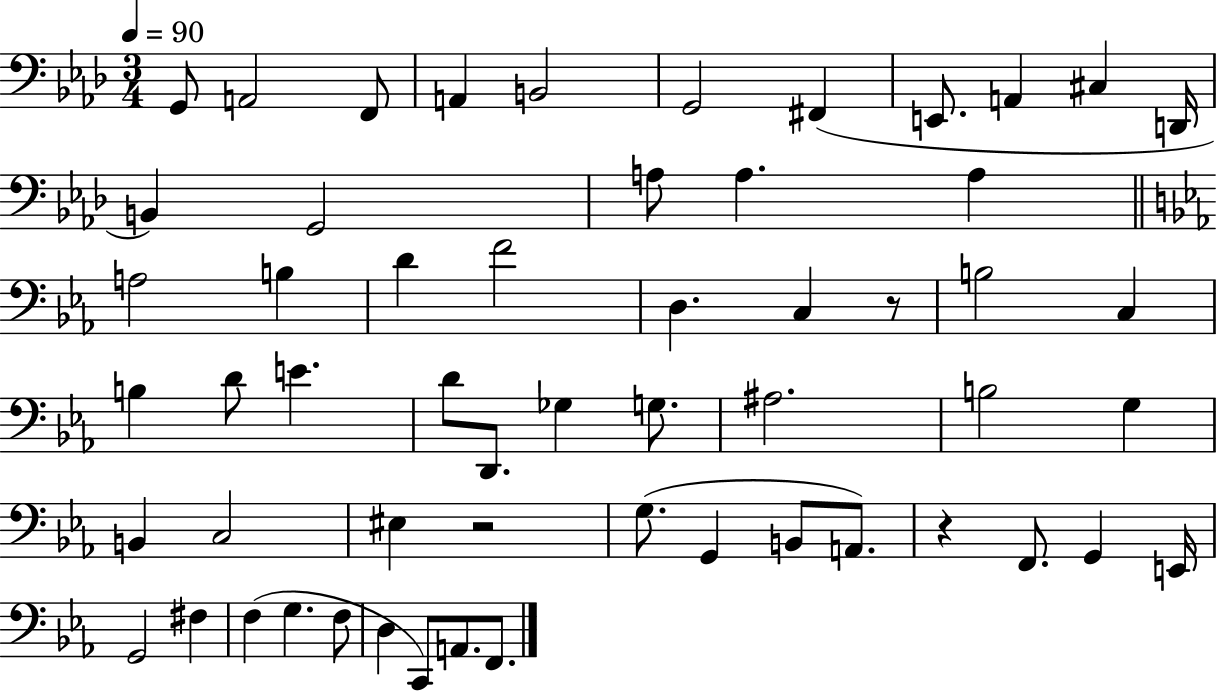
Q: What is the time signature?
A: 3/4